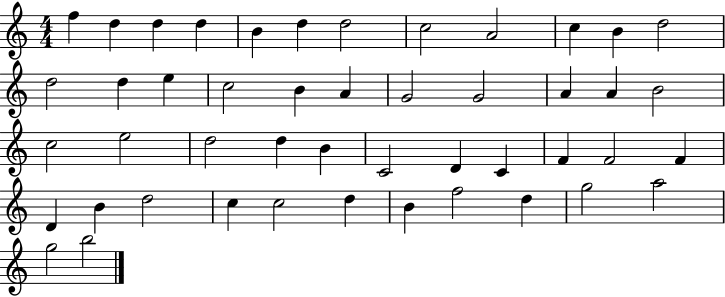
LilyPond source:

{
  \clef treble
  \numericTimeSignature
  \time 4/4
  \key c \major
  f''4 d''4 d''4 d''4 | b'4 d''4 d''2 | c''2 a'2 | c''4 b'4 d''2 | \break d''2 d''4 e''4 | c''2 b'4 a'4 | g'2 g'2 | a'4 a'4 b'2 | \break c''2 e''2 | d''2 d''4 b'4 | c'2 d'4 c'4 | f'4 f'2 f'4 | \break d'4 b'4 d''2 | c''4 c''2 d''4 | b'4 f''2 d''4 | g''2 a''2 | \break g''2 b''2 | \bar "|."
}